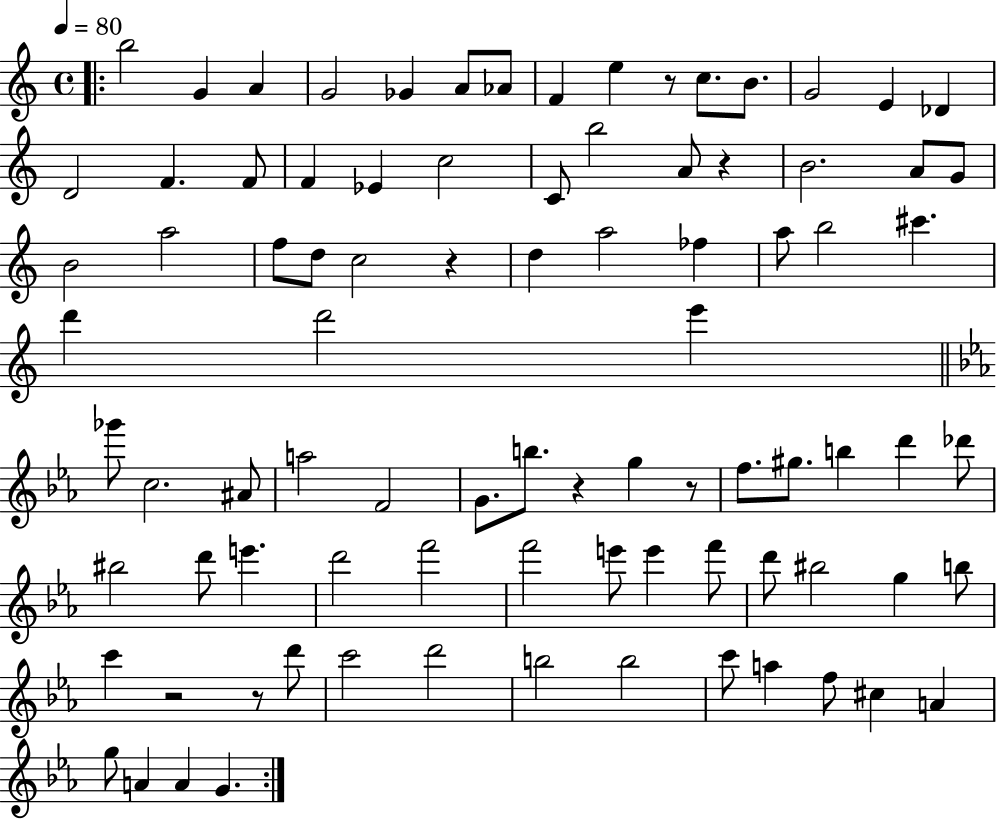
X:1
T:
M:C
L:1/8
Q:1/4=80
K:C
|: b4 G2 A2 | G4 _G2 A _A | F2 e2 z c3/2 B3/2 | G4 E2 _D2 |
D4 F3 F | F2 _E2 c4 | C b4 A z2 | B6 A G |
B4 a4 | f d c4 z2 | d2 a4 _f2 | a b4 ^c'3 |
d'2 d'4 e'2 ||
K:Eb
_g' c6 ^A | =a4 F4 | G3/2 =b3/2 z2 g2 z | f3/2 ^g3/2 =b2 d'2 _d' |
^b4 d' =e'3 | d'4 f'4 | f'4 =e' =e'2 f' | d' ^b4 g2 =b |
c'2 z4 z d' | c'4 d'4 | =b4 =b4 | c' =a2 f ^c2 =A2 |
g =A2 =A2 G3 :|